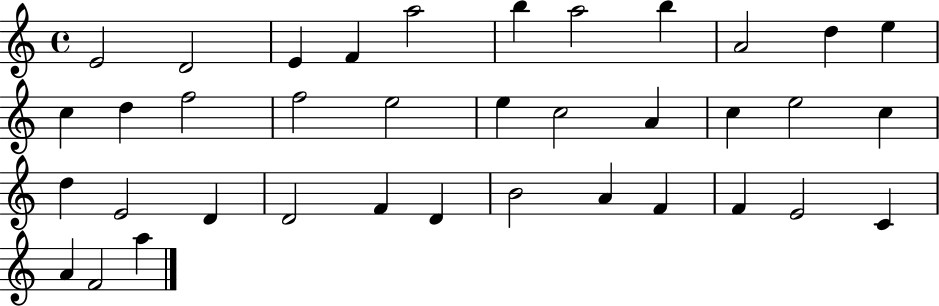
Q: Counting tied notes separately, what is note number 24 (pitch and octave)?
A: E4